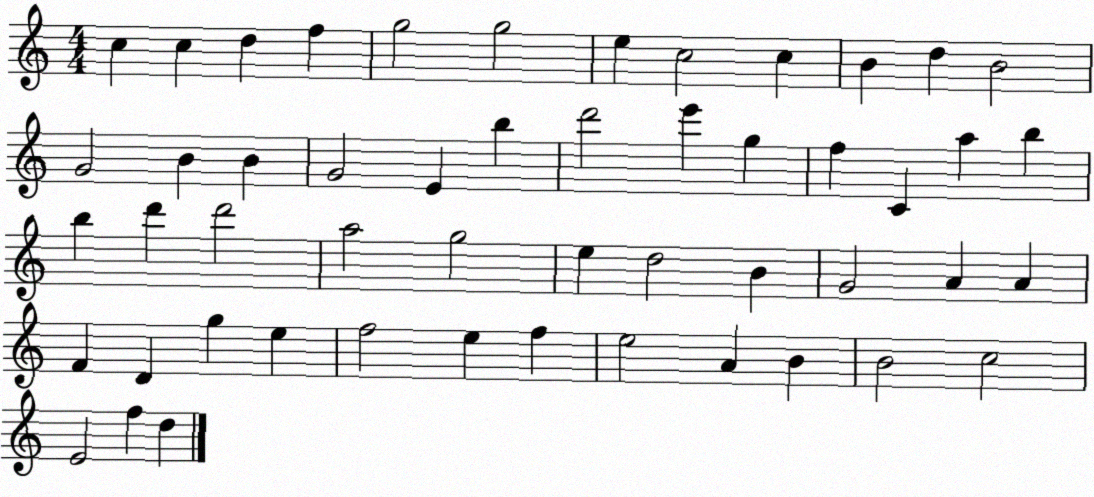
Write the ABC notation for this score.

X:1
T:
M:4/4
L:1/8
K:C
c2 c2 d2 f2 | g4 g4 | e2 c4 c2 | B2 d2 B4 |
G4 B2 B2 | G4 E2 b2 | d'4 e'2 g2 | f2 C2 a2 b2 |
b2 d'2 d'4 | a4 g4 | e2 d4 B2 | G4 A2 A2 |
F2 D2 g2 e2 | f4 e2 f2 | e4 A2 B2 | B4 c4 |
E4 f2 d2 |]